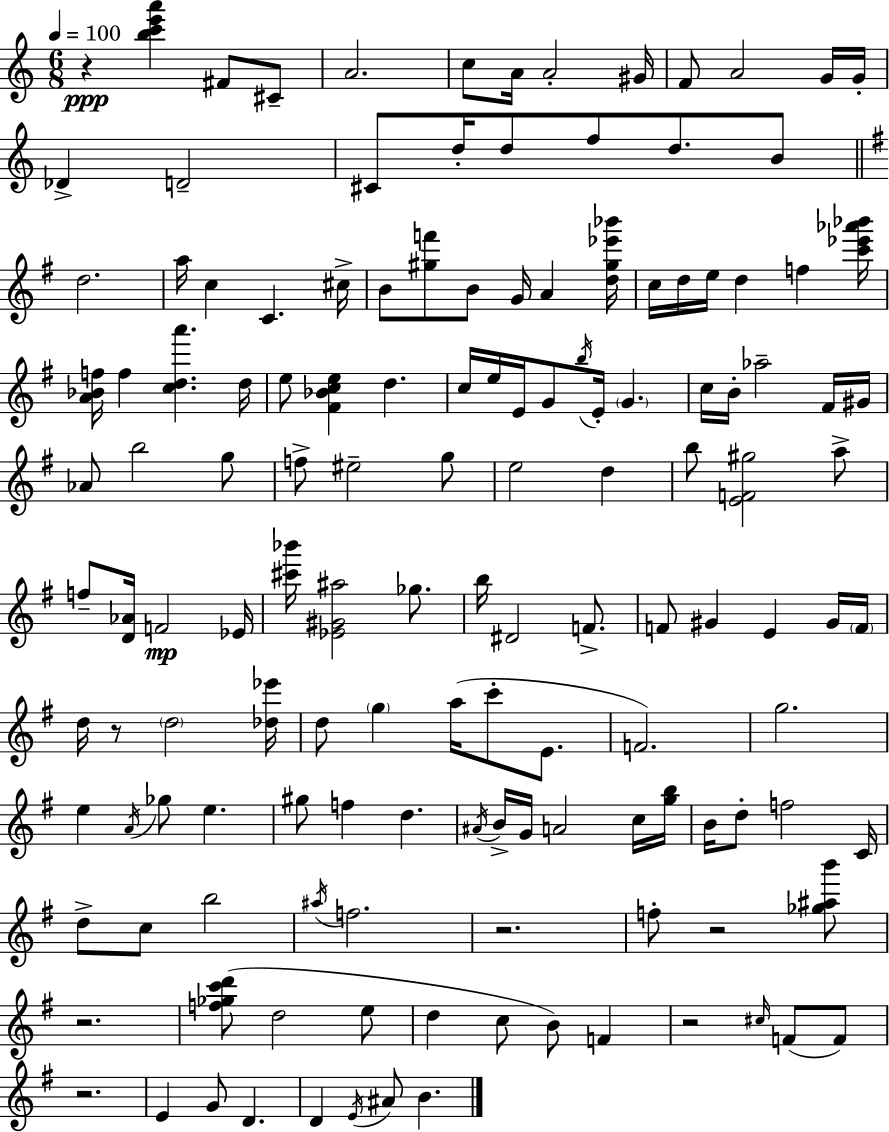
{
  \clef treble
  \numericTimeSignature
  \time 6/8
  \key c \major
  \tempo 4 = 100
  r4\ppp <b'' c''' e''' a'''>4 fis'8 cis'8-- | a'2. | c''8 a'16 a'2-. gis'16 | f'8 a'2 g'16 g'16-. | \break des'4-> d'2-- | cis'8 d''16-. d''8 f''8 d''8. b'8 | \bar "||" \break \key g \major d''2. | a''16 c''4 c'4. cis''16-> | b'8 <gis'' f'''>8 b'8 g'16 a'4 <d'' gis'' ees''' bes'''>16 | c''16 d''16 e''16 d''4 f''4 <c''' ees''' aes''' bes'''>16 | \break <a' bes' f''>16 f''4 <c'' d'' a'''>4. d''16 | e''8 <fis' bes' c'' e''>4 d''4. | c''16 e''16 e'16 g'8 \acciaccatura { b''16 } e'16-. \parenthesize g'4. | c''16 b'16-. aes''2-- fis'16 gis'16 | \break aes'8 b''2 g''8 | f''8-> eis''2-- g''8 | e''2 d''4 | b''8 <e' f' gis''>2 a''8-> | \break f''8-- <d' aes'>16 f'2\mp ees'16 | <cis''' bes'''>16 <ees' gis' ais''>2 ges''8. | b''16 dis'2 f'8.-> | f'8 gis'4 e'4 gis'16 \parenthesize f'16 | \break d''16 r8 \parenthesize d''2 <des'' ees'''>16 | d''8 \parenthesize g''4 a''16( c'''8-. e'8. | f'2.) | g''2. | \break e''4 \acciaccatura { a'16 } ges''8 e''4. | gis''8 f''4 d''4. | \acciaccatura { ais'16 } b'16-> g'16 a'2 c''16 <g'' b''>16 | b'16 d''8-. f''2 c'16 | \break d''8-> c''8 b''2 | \acciaccatura { ais''16 } f''2. | r2. | f''8-. r2 <ges'' ais'' b'''>8 | \break r2. | <f'' ges'' c''' d'''>8( d''2 e''8 | d''4 c''8 b'8) f'4 | r2 \grace { cis''16 }( f'8 f'8) | \break r2. | e'4 g'8 d'4. | d'4 \acciaccatura { e'16 } ais'8 b'4. | \bar "|."
}